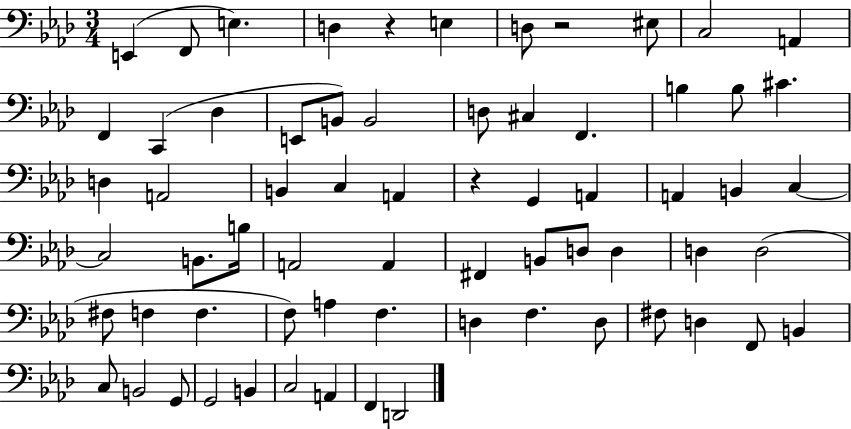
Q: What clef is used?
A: bass